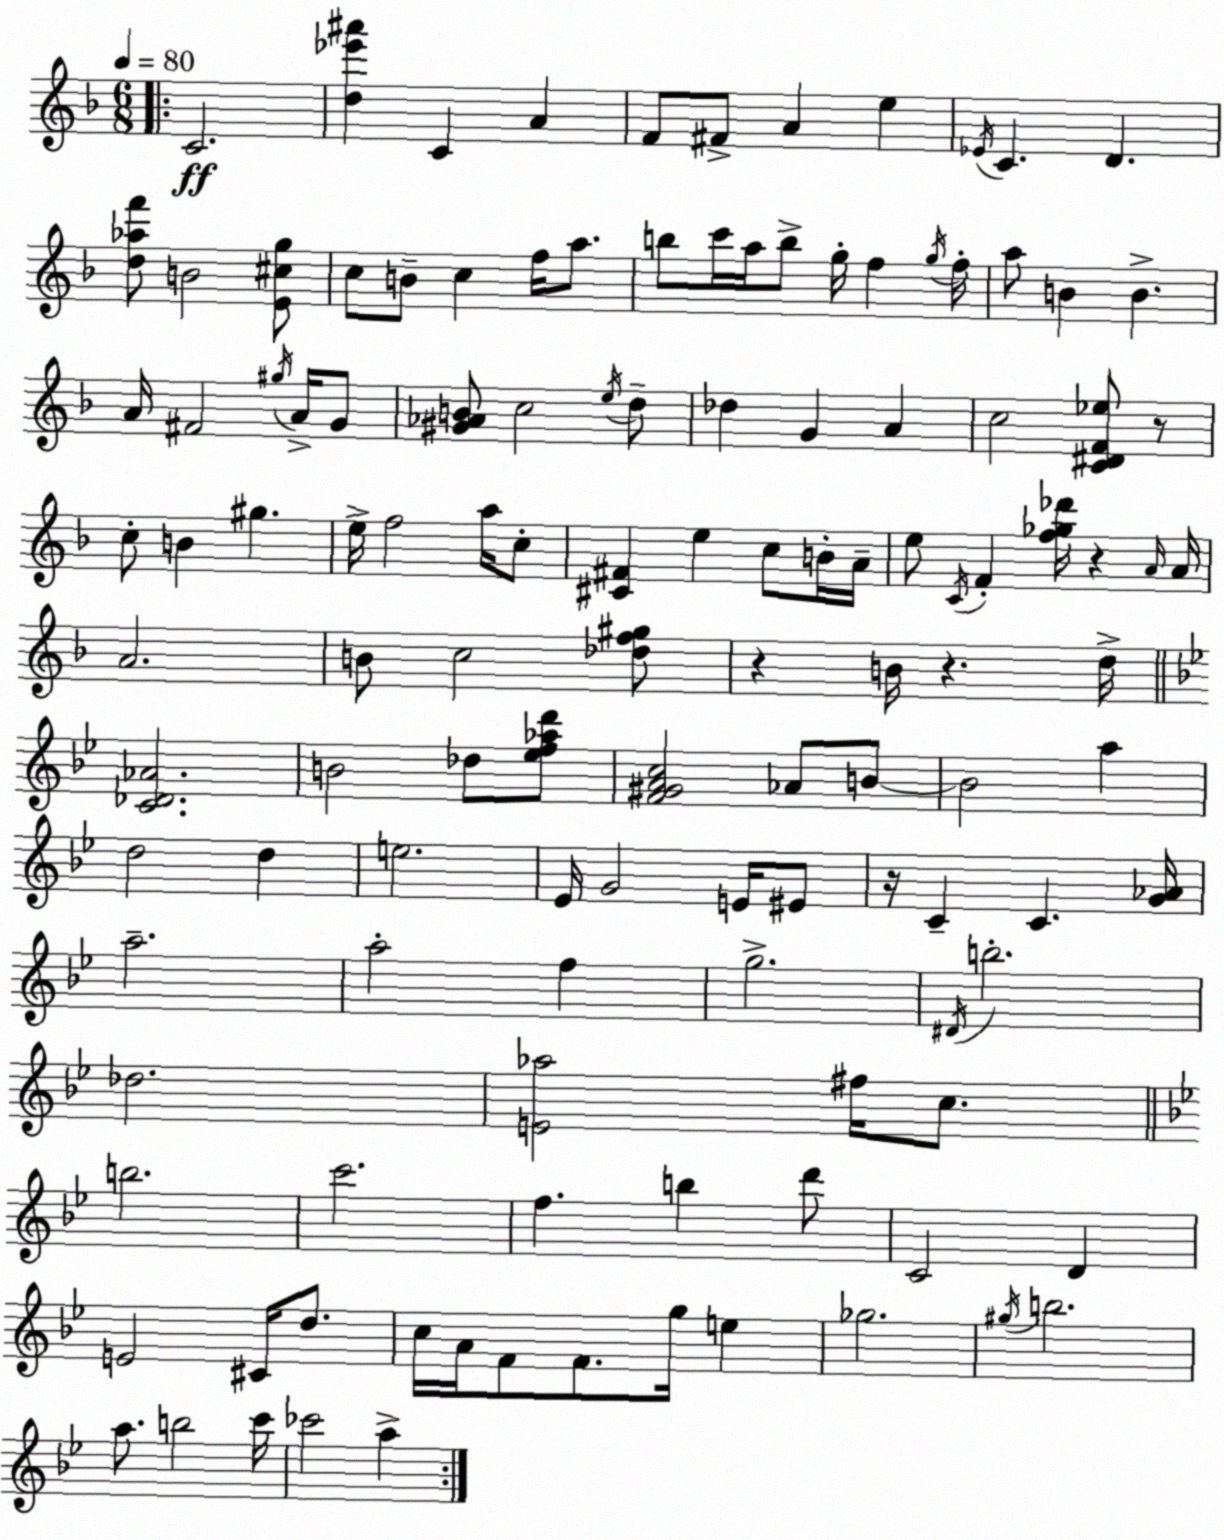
X:1
T:
M:6/8
L:1/8
Q:1/4=80
K:F
|: !ff!C6 | [d_e'^a']2 C2 =A2 | F !accent!^F A2 e2 | {/_E/2} C3 D3 |
[d_af'] =B4 [E^cg] | c !tenuto!=B c2 f/2 a3/2 | =b c'/2 a/2 !accent!=b .g/2 f2 {/g/2} .f/2 | a =B2 !accent!=B3 |
A/2 ^F4 {/^g/2} !accent!A/2 =G | [^G_A=B] c4 {/e/2} !tenuto!d | _d2 G2 A2 | c4 [C^DF_e] z |
.c =B2 ^g3 | !accent!e/2 f4 a/2 .c | [^C^F]2 e2 =c .=B/2 !tenuto!A/2 | e {/C/2} .F2 [f_g_d']/2 z2 {A/2} A/2 |
A6 | =B c4 [_df^g] | z2 =B/2 z3 !accent!d/2 ||
K:Bb
[C_D_A]6 | =B4 _d [ef_a=d'] | [F^GAc]4 _A =B- | =B4 a2 |
d4 d2 | =e6 | E/2 G4 =E/2 ^E | z/2 !tenuto!C2 C3 [G_A]/2 |
!tenuto!a6 | .a4 f2 | !accent!g6 | {/^D/2} .=b6 |
_d6 | [=E_a]4 ^f/2 c3/2 ||
K:Bb
=b6 | c'6 | f3 =b2 d' | C4 D2 |
=E4 ^C/2 d3/2 | c/2 A/2 F F3/2 g/2 =e2 | _g6 | {/^g/2} =b6 |
a3/2 =b4 c'/2 | _c'4 !accent!a2 :|